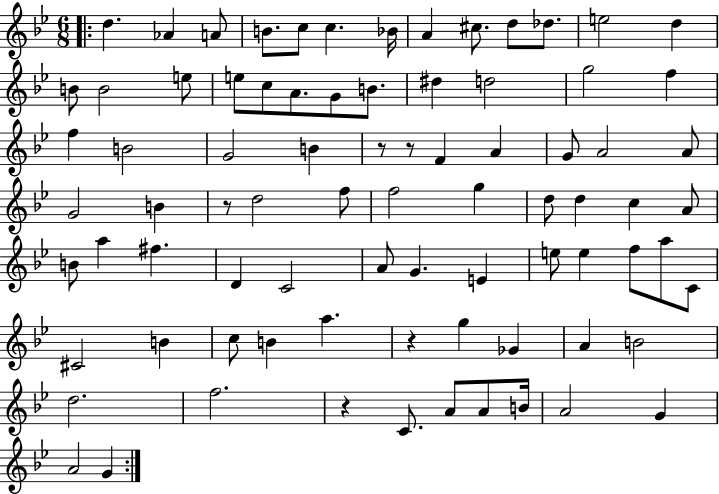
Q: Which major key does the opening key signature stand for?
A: Bb major